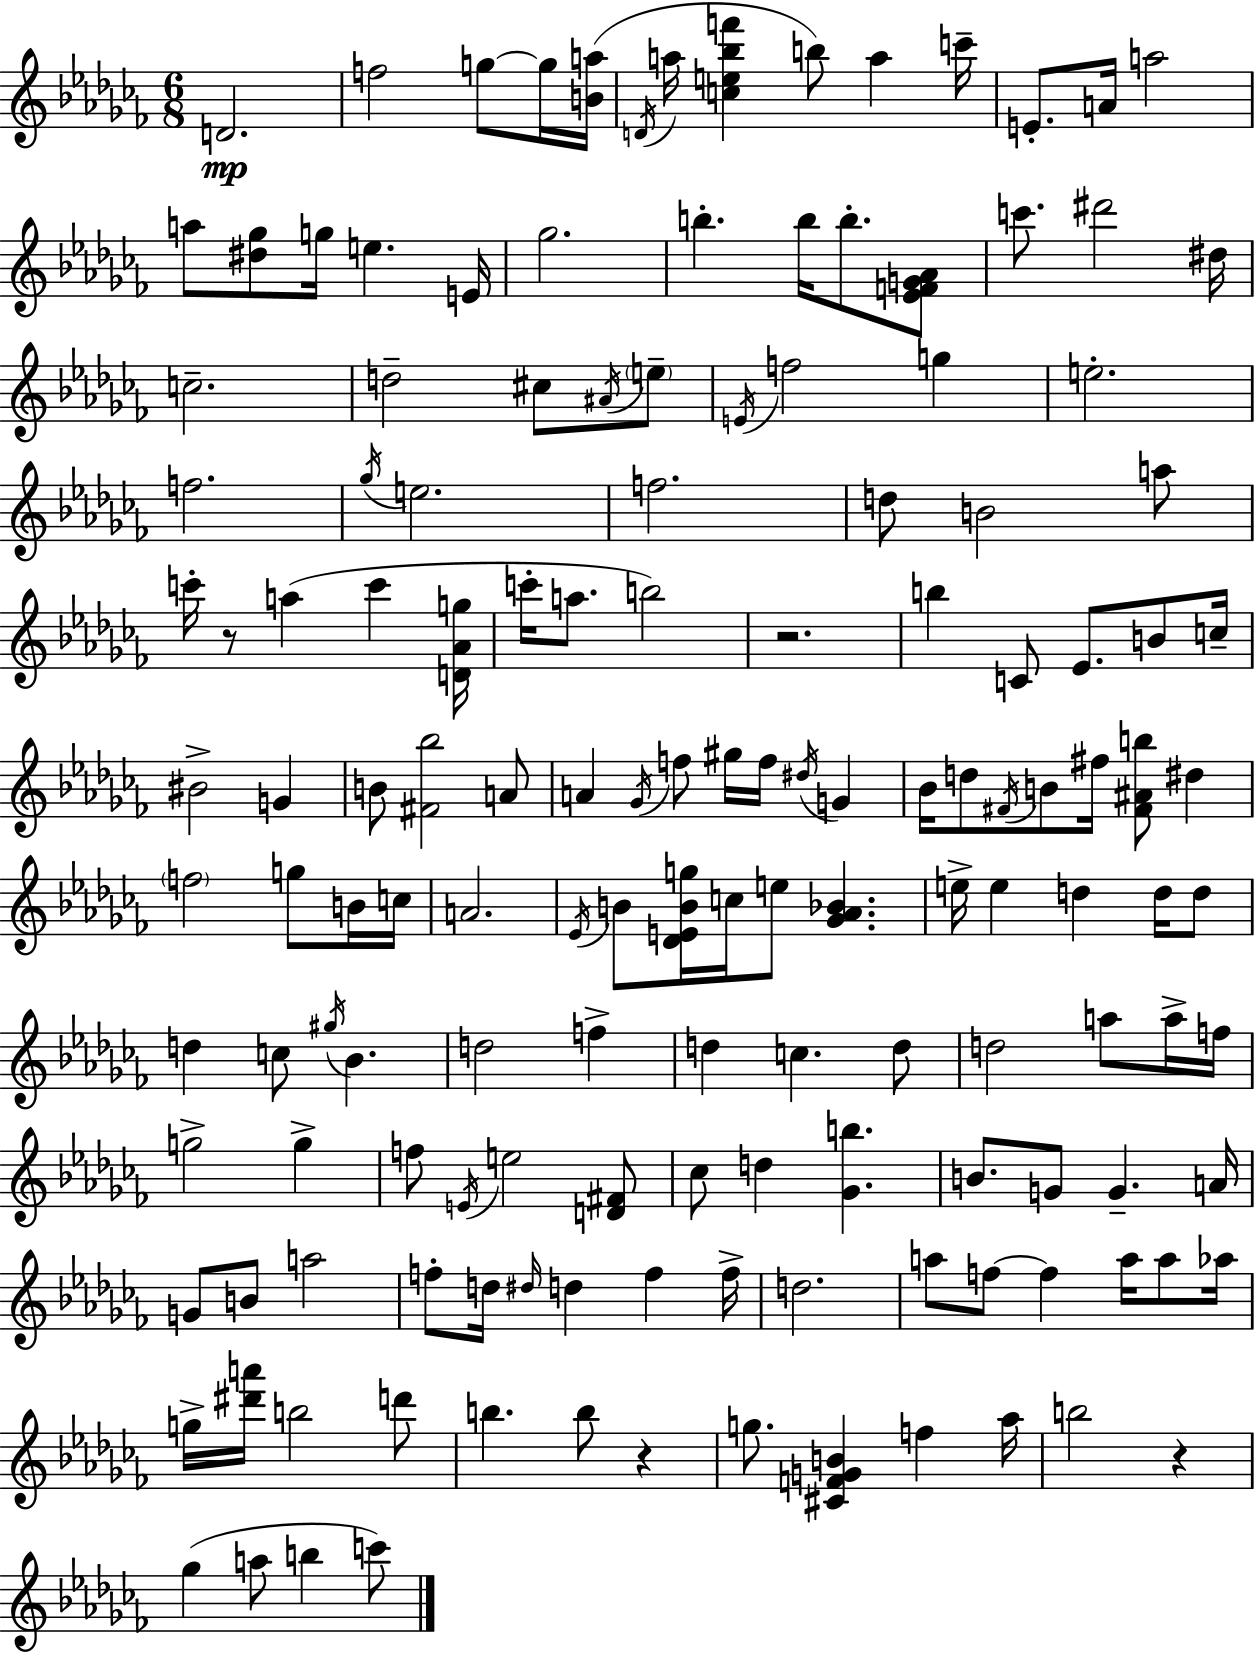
D4/h. F5/h G5/e G5/s [B4,A5]/s {D4/s} A5/s [C5,E5,Bb5,F6]/q B5/e A5/q C6/s E4/e. A4/s A5/h A5/e [D#5,Gb5]/e G5/s E5/q. E4/s Gb5/h. B5/q. B5/s B5/e. [Eb4,F4,G4,Ab4]/e C6/e. D#6/h D#5/s C5/h. D5/h C#5/e {A#4/s} E5/e {E4/s} F5/h G5/q E5/h. F5/h. {Gb5/s} E5/h. F5/h. D5/e B4/h A5/e C6/s R/e A5/q C6/q [D4,Ab4,G5]/s C6/s A5/e. B5/h R/h. B5/q C4/e Eb4/e. B4/e C5/s B#4/h G4/q B4/e [F#4,Bb5]/h A4/e A4/q {Gb4/s} F5/e G#5/s F5/s {D#5/s} G4/q Bb4/s D5/e {F#4/s} B4/e F#5/s [F#4,A#4,B5]/e D#5/q F5/h G5/e B4/s C5/s A4/h. {Eb4/s} B4/e [Db4,E4,B4,G5]/s C5/s E5/e [Gb4,Ab4,Bb4]/q. E5/s E5/q D5/q D5/s D5/e D5/q C5/e {G#5/s} Bb4/q. D5/h F5/q D5/q C5/q. D5/e D5/h A5/e A5/s F5/s G5/h G5/q F5/e {E4/s} E5/h [D4,F#4]/e Cb5/e D5/q [Gb4,B5]/q. B4/e. G4/e G4/q. A4/s G4/e B4/e A5/h F5/e D5/s {D#5/s} D5/q F5/q F5/s D5/h. A5/e F5/e F5/q A5/s A5/e Ab5/s G5/s [D#6,A6]/s B5/h D6/e B5/q. B5/e R/q G5/e. [C#4,F4,G4,B4]/q F5/q Ab5/s B5/h R/q Gb5/q A5/e B5/q C6/e